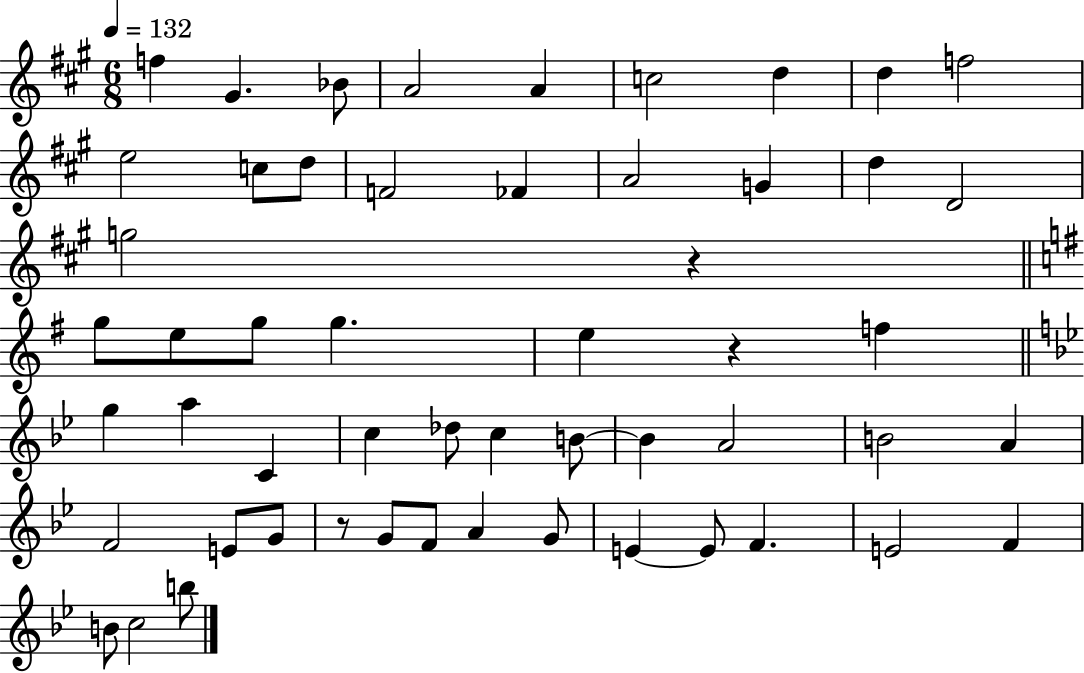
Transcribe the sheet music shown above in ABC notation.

X:1
T:
M:6/8
L:1/8
Q:1/4=132
K:A
=f2 G3 _B | A4 A2 | =c4 d2 | d2 =f4 |
e4 =c d | =F4 _F2 | A4 =G2 | d2 D4 |
=g4 z2 ||
K:G
g e g g3 | e2 z2 =f2 ||
K:Bb
g2 a2 C2 | c2 _d c2 =B- | =B2 A4 | =B4 A2 |
F4 =E G | z G F A2 G | =E2- =E F3 | =E4 F2 |
=B c4 =b |]